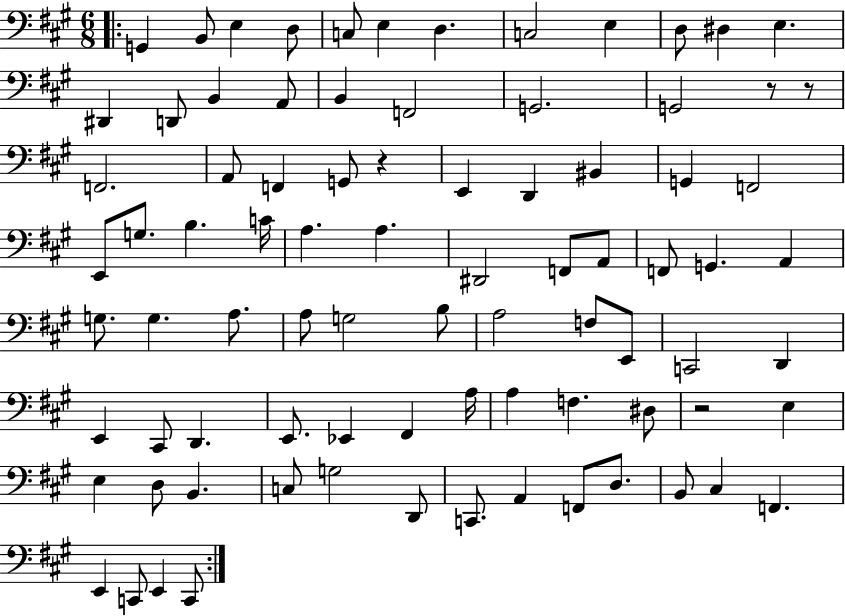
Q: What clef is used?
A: bass